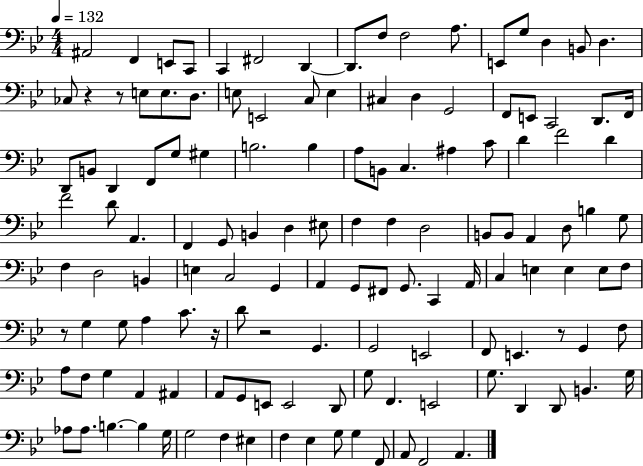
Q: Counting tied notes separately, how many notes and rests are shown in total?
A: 134